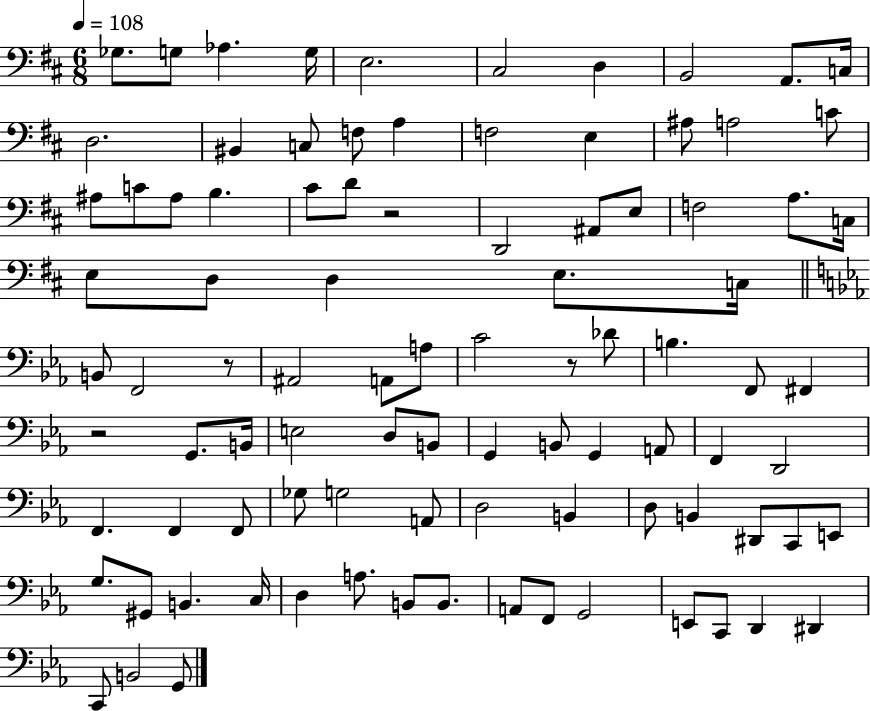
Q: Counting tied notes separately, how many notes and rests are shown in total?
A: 93